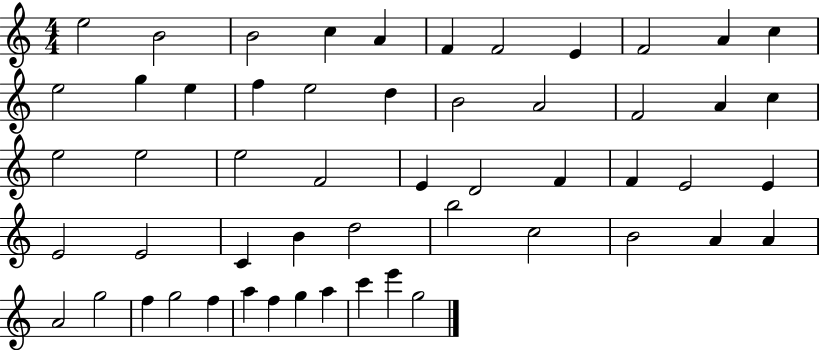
E5/h B4/h B4/h C5/q A4/q F4/q F4/h E4/q F4/h A4/q C5/q E5/h G5/q E5/q F5/q E5/h D5/q B4/h A4/h F4/h A4/q C5/q E5/h E5/h E5/h F4/h E4/q D4/h F4/q F4/q E4/h E4/q E4/h E4/h C4/q B4/q D5/h B5/h C5/h B4/h A4/q A4/q A4/h G5/h F5/q G5/h F5/q A5/q F5/q G5/q A5/q C6/q E6/q G5/h